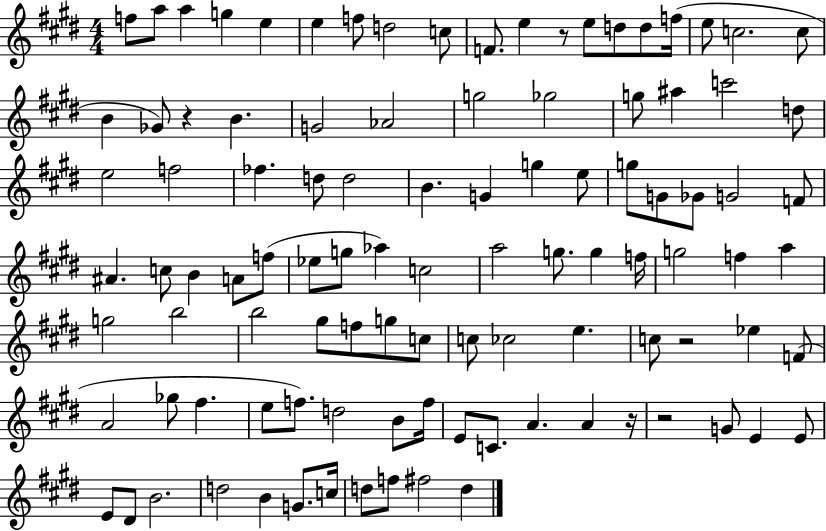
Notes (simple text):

F5/e A5/e A5/q G5/q E5/q E5/q F5/e D5/h C5/e F4/e. E5/q R/e E5/e D5/e D5/e F5/s E5/e C5/h. C5/e B4/q Gb4/e R/q B4/q. G4/h Ab4/h G5/h Gb5/h G5/e A#5/q C6/h D5/e E5/h F5/h Fb5/q. D5/e D5/h B4/q. G4/q G5/q E5/e G5/e G4/e Gb4/e G4/h F4/e A#4/q. C5/e B4/q A4/e F5/e Eb5/e G5/e Ab5/q C5/h A5/h G5/e. G5/q F5/s G5/h F5/q A5/q G5/h B5/h B5/h G#5/e F5/e G5/e C5/e C5/e Cb5/h E5/q. C5/e R/h Eb5/q F4/e A4/h Gb5/e F#5/q. E5/e F5/e. D5/h B4/e F5/s E4/e C4/e. A4/q. A4/q R/s R/h G4/e E4/q E4/e E4/e D#4/e B4/h. D5/h B4/q G4/e. C5/s D5/e F5/e F#5/h D5/q